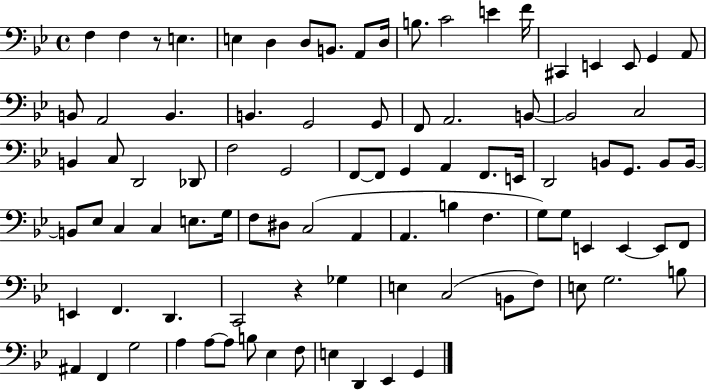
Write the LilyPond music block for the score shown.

{
  \clef bass
  \time 4/4
  \defaultTimeSignature
  \key bes \major
  f4 f4 r8 e4. | e4 d4 d8 b,8. a,8 d16 | b8. c'2 e'4 f'16 | cis,4 e,4 e,8 g,4 a,8 | \break b,8 a,2 b,4. | b,4. g,2 g,8 | f,8 a,2. b,8~ | b,2 c2 | \break b,4 c8 d,2 des,8 | f2 g,2 | f,8~ f,8 g,4 a,4 f,8. e,16 | d,2 b,8 g,8. b,8 b,16~ | \break b,8 ees8 c4 c4 e8. g16 | f8 dis8 c2( a,4 | a,4. b4 f4. | g8) g8 e,4 e,4~ e,8 f,8 | \break e,4 f,4. d,4. | c,2 r4 ges4 | e4 c2( b,8 f8) | e8 g2. b8 | \break ais,4 f,4 g2 | a4 a8~ a8 b8 ees4 f8 | e4 d,4 ees,4 g,4 | \bar "|."
}